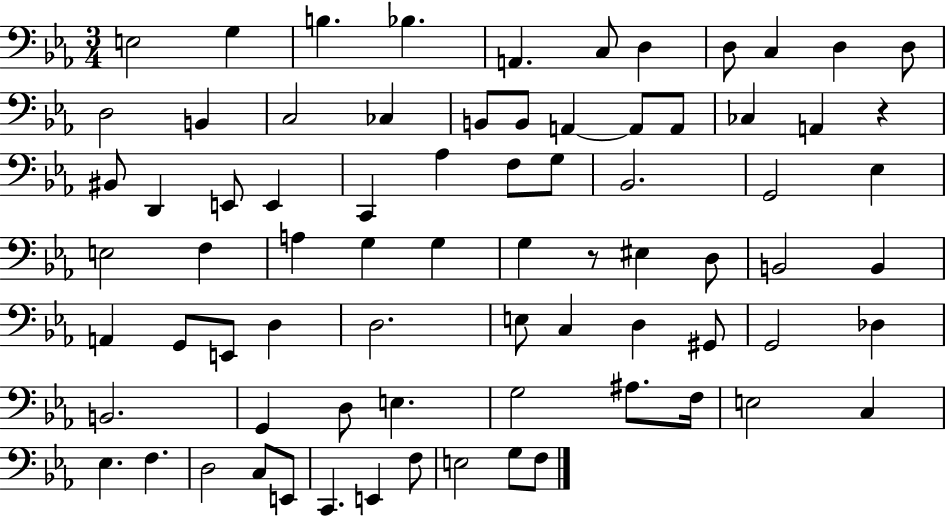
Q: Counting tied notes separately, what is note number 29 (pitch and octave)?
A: F3